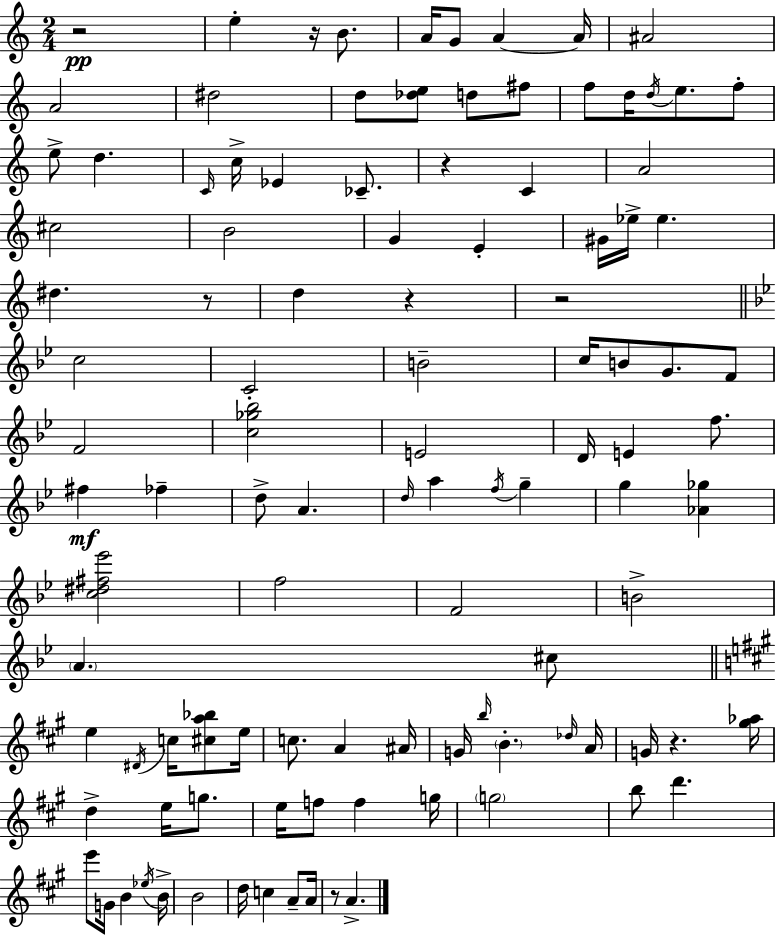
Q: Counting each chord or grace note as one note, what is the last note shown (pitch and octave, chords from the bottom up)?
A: A4